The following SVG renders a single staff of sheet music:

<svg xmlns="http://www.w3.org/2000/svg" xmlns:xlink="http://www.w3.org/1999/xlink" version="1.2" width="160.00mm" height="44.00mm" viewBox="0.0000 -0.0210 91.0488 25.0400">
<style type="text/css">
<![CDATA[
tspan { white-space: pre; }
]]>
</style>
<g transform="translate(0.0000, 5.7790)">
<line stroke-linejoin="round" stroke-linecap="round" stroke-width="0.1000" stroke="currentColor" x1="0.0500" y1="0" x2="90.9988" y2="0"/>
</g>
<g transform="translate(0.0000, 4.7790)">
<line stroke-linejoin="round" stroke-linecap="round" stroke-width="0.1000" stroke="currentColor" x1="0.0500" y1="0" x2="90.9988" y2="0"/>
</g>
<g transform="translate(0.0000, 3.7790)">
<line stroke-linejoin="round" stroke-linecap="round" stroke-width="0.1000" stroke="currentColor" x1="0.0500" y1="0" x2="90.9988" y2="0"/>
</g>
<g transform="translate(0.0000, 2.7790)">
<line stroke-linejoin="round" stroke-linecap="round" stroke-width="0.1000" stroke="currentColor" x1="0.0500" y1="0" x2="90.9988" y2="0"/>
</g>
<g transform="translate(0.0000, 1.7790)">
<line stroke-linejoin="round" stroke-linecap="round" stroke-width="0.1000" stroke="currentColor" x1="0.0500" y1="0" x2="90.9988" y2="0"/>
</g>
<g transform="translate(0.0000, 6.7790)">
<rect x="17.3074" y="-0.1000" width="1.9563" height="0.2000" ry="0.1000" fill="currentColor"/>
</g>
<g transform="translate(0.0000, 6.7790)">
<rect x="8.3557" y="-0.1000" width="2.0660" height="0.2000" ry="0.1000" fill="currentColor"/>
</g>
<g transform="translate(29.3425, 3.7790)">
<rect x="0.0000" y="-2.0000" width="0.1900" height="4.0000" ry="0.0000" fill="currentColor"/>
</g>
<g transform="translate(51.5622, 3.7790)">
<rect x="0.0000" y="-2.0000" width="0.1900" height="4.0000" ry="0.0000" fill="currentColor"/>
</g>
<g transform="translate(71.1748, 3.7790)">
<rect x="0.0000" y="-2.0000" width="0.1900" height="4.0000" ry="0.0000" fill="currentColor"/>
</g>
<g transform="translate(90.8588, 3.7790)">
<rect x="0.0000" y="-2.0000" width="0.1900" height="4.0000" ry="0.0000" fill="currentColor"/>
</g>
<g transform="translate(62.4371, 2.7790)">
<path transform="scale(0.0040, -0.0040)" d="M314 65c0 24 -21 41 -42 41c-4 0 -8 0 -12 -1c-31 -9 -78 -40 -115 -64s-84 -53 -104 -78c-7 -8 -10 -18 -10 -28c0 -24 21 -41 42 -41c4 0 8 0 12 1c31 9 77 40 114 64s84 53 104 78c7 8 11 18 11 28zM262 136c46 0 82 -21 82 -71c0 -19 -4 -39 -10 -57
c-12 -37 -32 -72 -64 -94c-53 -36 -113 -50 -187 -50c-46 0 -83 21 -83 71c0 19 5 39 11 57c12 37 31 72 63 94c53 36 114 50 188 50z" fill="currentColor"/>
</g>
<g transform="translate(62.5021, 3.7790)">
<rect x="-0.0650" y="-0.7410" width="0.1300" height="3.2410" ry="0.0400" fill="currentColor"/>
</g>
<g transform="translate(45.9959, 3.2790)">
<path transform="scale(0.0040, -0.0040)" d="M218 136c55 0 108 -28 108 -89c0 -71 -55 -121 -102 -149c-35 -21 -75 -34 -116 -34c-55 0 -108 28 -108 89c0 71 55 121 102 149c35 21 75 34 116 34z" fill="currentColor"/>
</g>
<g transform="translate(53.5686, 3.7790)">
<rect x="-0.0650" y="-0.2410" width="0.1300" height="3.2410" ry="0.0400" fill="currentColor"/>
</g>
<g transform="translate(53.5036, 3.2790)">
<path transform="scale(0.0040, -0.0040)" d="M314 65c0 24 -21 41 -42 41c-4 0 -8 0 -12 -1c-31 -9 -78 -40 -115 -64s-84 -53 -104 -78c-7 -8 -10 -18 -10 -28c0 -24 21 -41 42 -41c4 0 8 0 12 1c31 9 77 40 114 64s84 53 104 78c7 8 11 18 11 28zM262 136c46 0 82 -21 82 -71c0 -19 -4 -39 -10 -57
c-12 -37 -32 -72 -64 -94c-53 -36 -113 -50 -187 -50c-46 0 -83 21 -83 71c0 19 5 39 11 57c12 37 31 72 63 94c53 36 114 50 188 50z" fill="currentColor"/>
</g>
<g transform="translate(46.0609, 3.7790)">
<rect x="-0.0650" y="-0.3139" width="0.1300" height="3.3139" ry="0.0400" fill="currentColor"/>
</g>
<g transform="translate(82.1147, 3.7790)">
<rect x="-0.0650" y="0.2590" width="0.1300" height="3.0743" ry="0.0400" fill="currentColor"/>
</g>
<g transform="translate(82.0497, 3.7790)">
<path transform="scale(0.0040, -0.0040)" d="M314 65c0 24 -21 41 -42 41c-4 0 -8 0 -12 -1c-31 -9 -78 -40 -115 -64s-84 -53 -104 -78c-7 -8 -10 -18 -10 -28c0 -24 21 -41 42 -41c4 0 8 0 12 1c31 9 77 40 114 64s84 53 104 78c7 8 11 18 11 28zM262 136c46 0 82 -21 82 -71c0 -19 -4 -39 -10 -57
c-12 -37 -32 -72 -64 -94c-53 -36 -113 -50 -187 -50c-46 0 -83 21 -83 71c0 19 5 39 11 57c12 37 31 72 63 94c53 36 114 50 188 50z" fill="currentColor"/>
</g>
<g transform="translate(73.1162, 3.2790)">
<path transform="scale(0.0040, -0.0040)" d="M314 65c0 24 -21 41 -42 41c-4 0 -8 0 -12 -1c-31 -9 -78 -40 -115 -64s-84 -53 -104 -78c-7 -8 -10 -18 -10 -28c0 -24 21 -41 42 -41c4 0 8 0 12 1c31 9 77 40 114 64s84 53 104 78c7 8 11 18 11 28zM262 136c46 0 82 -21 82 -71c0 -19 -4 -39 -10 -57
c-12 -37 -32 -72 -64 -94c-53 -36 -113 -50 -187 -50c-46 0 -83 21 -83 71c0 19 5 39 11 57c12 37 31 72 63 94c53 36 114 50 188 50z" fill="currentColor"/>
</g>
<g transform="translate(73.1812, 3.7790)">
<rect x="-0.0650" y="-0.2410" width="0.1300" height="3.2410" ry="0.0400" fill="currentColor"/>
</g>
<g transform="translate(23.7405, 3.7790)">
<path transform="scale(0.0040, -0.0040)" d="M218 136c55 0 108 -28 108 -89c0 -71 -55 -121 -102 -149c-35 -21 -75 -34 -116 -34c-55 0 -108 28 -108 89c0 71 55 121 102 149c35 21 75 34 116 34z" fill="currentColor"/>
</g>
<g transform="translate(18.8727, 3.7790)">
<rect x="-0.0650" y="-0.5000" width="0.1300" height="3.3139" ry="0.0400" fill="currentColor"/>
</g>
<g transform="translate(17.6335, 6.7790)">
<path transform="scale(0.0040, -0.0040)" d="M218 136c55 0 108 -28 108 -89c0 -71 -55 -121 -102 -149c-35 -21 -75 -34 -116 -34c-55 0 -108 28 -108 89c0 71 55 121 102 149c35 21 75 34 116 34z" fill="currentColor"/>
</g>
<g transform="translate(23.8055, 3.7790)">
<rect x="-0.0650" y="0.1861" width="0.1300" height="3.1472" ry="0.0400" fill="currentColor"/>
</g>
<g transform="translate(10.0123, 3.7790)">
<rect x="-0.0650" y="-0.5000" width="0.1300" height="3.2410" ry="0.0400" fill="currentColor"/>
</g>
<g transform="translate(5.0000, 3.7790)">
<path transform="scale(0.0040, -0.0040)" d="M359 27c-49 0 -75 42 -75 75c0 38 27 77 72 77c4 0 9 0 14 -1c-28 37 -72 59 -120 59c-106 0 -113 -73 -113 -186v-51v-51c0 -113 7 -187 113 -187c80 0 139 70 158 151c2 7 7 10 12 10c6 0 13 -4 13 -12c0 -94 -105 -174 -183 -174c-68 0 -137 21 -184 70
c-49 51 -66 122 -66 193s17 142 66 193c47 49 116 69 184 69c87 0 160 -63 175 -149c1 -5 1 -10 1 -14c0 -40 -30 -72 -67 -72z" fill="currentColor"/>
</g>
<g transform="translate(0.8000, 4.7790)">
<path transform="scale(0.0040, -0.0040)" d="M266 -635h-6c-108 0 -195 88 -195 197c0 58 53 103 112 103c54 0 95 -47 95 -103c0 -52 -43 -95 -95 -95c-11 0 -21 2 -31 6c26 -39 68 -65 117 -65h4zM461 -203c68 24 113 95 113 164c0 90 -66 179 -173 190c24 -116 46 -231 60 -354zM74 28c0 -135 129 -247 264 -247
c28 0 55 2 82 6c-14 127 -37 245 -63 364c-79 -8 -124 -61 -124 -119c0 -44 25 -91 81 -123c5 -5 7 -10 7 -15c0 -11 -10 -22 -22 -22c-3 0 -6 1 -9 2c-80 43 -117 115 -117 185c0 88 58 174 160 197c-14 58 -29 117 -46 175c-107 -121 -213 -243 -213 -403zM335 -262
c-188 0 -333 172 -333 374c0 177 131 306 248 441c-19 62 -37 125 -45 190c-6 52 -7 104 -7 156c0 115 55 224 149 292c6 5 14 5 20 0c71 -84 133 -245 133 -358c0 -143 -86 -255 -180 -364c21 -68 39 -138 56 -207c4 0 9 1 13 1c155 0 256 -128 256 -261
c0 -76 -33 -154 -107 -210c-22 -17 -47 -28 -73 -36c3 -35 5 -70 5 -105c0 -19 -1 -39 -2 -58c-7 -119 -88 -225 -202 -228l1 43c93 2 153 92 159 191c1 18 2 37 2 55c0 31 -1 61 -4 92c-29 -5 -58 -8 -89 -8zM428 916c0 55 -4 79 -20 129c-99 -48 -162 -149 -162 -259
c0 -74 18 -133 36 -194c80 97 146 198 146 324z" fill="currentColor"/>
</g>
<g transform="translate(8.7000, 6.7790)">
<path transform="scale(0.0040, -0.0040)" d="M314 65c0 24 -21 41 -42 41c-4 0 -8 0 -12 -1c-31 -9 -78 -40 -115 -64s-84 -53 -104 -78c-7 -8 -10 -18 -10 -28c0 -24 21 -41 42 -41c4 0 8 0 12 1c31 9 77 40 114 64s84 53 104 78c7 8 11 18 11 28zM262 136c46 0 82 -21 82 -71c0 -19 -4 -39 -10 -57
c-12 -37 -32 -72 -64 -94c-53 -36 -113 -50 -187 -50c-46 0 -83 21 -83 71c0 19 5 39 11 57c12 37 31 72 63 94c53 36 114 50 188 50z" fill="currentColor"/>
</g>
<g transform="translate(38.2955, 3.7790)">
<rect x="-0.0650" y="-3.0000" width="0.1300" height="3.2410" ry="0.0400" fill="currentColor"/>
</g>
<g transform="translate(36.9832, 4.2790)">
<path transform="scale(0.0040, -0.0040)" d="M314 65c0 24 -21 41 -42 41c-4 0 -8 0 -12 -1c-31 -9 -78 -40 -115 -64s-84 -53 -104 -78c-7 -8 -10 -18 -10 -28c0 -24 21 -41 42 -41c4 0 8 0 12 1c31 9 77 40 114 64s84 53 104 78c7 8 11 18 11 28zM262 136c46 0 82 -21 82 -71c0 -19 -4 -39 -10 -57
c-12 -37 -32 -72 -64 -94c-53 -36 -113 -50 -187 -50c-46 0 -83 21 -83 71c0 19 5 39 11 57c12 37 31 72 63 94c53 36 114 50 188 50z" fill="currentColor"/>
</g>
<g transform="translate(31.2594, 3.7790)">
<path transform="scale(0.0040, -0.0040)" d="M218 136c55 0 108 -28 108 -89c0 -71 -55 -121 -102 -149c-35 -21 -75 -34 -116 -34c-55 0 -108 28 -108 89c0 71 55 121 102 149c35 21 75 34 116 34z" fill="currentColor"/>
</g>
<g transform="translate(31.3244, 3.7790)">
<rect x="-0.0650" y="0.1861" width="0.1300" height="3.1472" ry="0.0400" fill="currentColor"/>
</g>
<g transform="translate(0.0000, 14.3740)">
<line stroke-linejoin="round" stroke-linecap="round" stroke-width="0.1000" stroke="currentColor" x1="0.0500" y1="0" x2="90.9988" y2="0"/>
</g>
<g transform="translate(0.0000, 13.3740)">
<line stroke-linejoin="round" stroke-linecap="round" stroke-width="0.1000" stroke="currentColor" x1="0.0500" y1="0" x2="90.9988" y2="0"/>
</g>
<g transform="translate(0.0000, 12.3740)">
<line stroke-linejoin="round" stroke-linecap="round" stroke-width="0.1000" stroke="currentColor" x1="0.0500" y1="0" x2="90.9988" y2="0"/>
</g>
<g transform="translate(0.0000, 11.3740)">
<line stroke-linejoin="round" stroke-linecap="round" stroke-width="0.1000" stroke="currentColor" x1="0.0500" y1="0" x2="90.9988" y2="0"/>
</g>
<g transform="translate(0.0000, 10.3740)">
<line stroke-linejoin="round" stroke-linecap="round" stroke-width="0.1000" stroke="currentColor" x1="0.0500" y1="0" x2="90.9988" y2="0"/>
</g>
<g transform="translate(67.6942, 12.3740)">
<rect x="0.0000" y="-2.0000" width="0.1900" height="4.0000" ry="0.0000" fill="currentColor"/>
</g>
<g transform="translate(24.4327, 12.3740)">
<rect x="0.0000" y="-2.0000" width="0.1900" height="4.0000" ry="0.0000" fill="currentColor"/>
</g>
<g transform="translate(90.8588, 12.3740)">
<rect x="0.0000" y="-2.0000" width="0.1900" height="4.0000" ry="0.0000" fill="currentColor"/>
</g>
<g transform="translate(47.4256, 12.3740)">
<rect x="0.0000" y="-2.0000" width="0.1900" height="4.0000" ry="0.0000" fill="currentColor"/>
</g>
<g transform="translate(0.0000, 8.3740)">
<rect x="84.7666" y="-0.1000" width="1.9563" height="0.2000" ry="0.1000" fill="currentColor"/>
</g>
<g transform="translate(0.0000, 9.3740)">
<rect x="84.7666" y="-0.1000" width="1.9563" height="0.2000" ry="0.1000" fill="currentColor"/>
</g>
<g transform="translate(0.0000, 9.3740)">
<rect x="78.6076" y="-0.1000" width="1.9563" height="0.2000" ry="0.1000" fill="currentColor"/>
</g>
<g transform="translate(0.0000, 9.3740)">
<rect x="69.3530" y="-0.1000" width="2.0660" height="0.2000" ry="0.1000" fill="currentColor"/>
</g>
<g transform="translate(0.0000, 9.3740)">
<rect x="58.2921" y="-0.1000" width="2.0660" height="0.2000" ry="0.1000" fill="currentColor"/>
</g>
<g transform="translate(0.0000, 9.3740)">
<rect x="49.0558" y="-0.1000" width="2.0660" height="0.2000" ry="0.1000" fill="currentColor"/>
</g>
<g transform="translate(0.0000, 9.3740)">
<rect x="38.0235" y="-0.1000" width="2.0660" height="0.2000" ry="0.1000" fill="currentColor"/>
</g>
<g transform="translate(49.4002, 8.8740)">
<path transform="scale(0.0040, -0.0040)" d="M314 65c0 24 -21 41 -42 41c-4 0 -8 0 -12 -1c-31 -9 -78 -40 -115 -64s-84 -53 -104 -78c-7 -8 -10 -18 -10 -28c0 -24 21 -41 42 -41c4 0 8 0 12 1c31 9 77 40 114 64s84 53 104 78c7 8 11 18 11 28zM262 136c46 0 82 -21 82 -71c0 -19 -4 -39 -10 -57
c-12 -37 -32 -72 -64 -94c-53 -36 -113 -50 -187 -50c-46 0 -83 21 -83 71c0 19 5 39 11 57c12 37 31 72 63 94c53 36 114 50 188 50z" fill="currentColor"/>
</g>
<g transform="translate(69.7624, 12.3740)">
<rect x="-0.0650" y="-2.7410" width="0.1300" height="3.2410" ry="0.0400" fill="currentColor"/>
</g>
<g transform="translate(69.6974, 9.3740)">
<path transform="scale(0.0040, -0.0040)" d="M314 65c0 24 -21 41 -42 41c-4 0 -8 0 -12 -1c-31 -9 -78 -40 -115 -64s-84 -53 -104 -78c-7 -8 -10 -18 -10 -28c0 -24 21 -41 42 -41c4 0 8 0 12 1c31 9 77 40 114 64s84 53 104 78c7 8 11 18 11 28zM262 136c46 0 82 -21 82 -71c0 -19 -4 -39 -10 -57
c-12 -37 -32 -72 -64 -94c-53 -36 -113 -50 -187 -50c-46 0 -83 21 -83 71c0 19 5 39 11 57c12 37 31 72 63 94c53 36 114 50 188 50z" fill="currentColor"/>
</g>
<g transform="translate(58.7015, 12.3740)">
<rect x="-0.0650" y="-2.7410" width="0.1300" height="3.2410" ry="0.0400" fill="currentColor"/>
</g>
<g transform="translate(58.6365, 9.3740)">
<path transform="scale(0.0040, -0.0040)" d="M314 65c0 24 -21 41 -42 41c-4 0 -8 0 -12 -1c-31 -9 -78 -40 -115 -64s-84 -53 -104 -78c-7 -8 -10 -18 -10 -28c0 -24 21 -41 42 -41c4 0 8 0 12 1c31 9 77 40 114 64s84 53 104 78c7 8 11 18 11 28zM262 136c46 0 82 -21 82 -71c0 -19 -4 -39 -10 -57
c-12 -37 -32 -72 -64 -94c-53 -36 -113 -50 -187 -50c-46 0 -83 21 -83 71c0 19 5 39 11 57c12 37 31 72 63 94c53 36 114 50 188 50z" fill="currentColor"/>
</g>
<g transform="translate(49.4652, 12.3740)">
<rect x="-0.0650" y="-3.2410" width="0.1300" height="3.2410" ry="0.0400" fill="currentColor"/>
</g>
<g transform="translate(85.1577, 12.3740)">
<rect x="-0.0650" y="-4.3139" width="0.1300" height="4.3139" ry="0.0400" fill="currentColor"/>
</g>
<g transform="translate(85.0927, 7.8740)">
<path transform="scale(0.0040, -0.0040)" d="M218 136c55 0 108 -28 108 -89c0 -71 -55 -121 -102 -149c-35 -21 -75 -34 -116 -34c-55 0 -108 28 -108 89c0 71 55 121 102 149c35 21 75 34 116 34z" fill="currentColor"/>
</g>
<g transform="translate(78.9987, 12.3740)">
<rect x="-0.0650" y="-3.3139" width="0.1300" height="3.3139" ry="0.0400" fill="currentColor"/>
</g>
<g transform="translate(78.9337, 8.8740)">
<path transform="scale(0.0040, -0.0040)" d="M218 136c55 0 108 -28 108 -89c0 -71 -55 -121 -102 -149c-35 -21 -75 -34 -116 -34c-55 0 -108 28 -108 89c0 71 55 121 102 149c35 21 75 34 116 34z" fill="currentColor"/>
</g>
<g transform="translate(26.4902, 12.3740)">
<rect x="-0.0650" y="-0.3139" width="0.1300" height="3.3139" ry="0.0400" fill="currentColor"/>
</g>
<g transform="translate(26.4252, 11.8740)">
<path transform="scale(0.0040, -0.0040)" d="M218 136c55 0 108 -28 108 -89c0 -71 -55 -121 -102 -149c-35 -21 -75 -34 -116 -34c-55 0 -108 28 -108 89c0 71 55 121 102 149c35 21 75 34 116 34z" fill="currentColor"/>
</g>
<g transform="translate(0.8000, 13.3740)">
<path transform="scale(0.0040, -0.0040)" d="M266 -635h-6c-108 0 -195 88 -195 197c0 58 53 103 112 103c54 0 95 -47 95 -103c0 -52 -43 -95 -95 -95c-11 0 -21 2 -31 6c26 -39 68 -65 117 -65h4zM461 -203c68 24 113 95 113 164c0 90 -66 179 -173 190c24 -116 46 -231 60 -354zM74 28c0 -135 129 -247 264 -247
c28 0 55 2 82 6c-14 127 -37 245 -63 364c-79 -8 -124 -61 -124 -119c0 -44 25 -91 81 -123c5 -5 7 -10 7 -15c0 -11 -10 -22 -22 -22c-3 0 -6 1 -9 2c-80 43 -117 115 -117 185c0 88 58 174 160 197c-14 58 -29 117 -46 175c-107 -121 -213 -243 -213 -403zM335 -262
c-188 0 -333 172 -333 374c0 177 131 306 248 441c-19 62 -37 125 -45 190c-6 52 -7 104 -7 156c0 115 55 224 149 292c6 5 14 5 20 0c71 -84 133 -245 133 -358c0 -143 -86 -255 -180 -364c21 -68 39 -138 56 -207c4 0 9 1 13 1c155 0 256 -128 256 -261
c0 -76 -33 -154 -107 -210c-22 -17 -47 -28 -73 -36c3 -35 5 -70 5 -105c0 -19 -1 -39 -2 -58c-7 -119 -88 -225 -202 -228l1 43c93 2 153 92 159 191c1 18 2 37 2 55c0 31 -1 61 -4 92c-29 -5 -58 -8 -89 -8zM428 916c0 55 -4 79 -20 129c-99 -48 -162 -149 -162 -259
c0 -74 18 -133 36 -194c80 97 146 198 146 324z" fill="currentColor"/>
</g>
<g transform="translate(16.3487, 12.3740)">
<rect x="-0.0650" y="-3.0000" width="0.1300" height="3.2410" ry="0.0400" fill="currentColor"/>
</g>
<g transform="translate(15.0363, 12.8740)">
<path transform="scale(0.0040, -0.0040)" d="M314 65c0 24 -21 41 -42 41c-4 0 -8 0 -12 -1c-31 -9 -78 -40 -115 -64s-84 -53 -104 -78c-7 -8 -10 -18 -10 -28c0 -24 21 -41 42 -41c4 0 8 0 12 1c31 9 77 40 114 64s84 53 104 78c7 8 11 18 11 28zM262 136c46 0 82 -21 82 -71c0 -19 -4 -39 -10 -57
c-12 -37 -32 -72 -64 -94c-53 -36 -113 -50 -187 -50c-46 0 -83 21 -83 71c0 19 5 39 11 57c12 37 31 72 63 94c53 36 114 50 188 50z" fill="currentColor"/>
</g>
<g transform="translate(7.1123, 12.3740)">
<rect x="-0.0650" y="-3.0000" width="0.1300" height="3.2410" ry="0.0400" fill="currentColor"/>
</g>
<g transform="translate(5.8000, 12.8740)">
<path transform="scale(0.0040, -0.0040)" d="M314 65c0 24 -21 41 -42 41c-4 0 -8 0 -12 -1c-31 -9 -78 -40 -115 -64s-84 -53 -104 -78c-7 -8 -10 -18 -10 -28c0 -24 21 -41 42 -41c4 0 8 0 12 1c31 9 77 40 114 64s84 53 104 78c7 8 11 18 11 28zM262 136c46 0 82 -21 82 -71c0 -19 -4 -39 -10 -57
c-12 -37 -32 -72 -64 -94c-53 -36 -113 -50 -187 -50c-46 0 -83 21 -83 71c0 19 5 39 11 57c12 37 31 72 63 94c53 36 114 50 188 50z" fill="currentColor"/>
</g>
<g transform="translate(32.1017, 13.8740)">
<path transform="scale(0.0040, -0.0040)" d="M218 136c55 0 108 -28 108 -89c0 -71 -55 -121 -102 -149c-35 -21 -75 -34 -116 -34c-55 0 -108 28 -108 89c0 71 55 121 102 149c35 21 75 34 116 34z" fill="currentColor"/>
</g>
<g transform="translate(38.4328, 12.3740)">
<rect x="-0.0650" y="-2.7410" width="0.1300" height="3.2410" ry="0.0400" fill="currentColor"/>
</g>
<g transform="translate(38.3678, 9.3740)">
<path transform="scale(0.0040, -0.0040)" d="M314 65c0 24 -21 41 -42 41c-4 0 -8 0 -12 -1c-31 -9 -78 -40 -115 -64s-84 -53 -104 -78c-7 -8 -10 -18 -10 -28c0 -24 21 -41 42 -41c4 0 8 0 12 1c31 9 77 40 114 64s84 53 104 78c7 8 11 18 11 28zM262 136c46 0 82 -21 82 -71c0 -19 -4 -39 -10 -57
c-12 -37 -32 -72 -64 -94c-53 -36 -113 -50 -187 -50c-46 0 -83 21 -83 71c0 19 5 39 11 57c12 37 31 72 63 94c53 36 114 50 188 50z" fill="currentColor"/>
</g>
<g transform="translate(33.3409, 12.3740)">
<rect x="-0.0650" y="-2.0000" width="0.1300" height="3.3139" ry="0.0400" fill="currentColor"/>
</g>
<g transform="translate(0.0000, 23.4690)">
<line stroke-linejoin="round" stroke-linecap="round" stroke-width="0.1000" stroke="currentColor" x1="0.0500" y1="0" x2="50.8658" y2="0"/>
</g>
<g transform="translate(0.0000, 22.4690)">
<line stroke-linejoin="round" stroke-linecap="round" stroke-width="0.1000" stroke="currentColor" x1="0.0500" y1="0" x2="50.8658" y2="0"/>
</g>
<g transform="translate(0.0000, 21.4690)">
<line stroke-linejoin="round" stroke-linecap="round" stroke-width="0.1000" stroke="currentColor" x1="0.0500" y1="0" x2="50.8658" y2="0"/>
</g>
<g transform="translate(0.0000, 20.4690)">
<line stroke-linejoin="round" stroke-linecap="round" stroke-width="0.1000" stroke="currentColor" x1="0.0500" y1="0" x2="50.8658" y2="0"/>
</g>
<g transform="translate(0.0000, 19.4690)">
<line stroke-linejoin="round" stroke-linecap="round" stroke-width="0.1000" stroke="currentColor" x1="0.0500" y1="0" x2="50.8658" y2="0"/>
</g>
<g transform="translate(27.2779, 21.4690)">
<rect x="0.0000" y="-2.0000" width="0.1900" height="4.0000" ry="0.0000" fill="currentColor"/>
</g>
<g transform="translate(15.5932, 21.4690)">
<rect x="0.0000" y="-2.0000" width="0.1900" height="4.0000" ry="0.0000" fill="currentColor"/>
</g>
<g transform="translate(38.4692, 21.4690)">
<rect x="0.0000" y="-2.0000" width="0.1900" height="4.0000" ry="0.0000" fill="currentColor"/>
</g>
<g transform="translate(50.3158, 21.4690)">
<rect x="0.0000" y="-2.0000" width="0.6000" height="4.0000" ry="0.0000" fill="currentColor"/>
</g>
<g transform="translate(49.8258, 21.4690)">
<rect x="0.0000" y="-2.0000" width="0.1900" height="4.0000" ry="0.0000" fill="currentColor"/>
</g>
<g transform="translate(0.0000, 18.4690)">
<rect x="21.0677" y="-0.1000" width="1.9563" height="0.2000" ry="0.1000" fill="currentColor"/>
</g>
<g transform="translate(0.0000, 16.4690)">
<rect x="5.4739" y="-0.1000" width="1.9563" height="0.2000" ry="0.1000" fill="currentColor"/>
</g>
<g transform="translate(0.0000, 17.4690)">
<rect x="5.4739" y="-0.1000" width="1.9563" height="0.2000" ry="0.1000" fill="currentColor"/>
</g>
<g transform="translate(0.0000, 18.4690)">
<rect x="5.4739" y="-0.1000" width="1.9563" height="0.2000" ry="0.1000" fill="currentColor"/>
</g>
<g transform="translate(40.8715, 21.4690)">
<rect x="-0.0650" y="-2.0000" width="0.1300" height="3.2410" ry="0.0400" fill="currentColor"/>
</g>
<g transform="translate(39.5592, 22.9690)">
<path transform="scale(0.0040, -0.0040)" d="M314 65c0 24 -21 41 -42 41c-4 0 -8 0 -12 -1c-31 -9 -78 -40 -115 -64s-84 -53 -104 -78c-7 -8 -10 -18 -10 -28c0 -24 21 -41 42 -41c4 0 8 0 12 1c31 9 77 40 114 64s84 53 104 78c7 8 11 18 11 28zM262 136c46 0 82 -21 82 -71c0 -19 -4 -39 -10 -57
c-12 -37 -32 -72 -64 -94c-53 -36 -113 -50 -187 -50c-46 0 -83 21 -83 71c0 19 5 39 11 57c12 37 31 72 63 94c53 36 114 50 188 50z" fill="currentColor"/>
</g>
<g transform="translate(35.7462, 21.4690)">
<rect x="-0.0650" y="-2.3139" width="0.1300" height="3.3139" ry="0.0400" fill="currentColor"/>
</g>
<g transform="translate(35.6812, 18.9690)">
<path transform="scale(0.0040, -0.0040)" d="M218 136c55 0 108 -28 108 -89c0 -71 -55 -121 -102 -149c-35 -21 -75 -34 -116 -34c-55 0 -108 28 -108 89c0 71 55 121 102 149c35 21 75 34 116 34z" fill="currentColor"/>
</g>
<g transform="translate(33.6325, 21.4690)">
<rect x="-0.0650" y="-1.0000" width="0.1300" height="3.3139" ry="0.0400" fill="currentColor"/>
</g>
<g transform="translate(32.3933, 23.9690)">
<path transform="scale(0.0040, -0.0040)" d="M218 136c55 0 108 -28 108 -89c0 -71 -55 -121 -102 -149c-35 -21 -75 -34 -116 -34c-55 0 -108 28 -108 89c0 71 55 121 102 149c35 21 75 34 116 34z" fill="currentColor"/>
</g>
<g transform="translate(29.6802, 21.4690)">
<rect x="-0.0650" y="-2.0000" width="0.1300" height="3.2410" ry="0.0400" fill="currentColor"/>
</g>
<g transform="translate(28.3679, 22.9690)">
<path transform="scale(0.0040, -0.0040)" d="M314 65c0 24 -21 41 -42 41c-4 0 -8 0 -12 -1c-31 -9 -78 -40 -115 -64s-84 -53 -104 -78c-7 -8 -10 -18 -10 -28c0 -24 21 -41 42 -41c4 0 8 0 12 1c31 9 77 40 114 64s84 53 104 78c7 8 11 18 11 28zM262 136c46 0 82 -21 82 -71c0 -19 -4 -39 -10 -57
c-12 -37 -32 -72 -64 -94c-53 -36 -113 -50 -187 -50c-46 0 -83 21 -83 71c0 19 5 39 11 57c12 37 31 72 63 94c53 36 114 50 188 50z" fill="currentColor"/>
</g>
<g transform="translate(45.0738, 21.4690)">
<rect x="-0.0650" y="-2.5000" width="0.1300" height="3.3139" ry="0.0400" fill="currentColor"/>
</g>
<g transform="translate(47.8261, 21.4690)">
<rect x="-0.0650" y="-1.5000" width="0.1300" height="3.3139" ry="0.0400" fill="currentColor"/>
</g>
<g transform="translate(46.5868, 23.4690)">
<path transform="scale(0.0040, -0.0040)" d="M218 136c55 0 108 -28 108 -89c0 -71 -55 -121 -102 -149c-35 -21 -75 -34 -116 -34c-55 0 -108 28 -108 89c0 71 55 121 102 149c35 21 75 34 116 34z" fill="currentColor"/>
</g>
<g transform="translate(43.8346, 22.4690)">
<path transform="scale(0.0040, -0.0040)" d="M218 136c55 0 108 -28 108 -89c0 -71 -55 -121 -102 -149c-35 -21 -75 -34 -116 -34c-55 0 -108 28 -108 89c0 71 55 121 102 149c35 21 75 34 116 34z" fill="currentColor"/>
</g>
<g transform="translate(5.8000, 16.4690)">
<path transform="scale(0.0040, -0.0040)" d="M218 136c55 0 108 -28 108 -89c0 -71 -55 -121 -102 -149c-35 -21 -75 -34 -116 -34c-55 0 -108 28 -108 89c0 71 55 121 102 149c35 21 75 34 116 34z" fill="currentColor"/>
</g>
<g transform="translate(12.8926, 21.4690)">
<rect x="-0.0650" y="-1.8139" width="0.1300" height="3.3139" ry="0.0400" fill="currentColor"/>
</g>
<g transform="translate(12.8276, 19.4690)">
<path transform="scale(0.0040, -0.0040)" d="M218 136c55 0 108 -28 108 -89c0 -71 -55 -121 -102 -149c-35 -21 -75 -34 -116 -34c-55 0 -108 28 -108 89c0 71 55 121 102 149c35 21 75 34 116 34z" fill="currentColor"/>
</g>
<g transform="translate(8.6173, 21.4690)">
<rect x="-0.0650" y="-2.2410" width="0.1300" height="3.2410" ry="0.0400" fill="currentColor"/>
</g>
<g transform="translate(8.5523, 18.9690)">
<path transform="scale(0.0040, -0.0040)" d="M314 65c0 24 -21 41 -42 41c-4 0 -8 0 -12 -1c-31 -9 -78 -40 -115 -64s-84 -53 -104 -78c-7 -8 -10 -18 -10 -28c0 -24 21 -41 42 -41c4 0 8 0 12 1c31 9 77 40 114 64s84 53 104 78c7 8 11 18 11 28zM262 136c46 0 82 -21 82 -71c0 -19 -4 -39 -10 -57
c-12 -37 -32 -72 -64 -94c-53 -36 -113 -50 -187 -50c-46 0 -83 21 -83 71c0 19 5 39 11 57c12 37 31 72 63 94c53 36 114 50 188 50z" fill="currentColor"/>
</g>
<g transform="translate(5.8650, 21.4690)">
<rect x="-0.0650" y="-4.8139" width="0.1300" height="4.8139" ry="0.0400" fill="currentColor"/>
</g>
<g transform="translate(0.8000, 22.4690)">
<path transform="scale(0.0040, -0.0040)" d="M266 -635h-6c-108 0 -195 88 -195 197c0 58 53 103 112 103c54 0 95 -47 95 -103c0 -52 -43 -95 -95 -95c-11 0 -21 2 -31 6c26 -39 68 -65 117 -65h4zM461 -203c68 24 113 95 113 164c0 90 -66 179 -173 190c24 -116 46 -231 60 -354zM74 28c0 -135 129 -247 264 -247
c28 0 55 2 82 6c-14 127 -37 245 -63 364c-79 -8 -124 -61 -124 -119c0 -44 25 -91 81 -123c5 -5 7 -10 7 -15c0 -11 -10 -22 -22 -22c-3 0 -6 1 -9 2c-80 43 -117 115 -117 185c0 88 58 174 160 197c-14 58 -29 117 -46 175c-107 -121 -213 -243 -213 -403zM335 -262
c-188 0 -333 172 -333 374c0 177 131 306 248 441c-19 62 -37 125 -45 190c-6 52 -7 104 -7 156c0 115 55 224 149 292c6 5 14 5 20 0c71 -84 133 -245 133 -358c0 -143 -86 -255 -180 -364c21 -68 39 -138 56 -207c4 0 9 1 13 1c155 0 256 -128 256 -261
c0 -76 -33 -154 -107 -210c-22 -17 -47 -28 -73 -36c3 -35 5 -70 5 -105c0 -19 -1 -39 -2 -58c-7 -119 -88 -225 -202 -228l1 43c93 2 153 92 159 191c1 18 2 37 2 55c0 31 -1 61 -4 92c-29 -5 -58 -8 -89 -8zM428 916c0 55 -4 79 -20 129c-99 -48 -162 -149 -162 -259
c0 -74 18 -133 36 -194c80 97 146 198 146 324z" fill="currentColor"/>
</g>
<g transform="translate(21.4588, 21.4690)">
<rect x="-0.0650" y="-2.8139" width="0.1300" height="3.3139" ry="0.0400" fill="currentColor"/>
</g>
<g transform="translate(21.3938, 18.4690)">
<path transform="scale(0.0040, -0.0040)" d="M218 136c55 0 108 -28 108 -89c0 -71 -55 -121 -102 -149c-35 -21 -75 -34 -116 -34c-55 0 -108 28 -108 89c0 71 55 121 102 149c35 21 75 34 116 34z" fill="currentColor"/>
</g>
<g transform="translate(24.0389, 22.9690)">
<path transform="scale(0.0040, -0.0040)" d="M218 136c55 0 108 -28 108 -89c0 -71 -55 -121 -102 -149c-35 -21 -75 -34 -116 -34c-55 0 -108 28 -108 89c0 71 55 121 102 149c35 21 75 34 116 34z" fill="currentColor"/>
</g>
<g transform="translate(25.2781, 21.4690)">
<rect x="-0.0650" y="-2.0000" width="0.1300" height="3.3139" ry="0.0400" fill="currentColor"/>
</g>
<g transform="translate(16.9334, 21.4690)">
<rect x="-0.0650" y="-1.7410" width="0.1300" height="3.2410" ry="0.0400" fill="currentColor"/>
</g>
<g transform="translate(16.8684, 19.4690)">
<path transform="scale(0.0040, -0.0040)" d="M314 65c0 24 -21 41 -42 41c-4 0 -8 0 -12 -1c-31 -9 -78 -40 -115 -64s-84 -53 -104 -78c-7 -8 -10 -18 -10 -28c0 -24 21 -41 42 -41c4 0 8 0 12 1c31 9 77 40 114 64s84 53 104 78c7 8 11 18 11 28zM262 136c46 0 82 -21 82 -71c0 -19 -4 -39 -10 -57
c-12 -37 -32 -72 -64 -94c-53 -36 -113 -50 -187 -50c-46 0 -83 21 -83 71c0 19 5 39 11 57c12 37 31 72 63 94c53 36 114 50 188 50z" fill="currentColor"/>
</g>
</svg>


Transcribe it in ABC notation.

X:1
T:
M:C
L:1/8
K:C
C4 C2 B2 | B2 A4 c2 | c4 d4 | c4 B4 |
A4 A4 | c2 F2 a4 | b4 a4 | a4 b2 d'2 |
e'2 g4 f2 | f4 a2 F2 | F4 D2 g2 | F4 G2 E2 |]